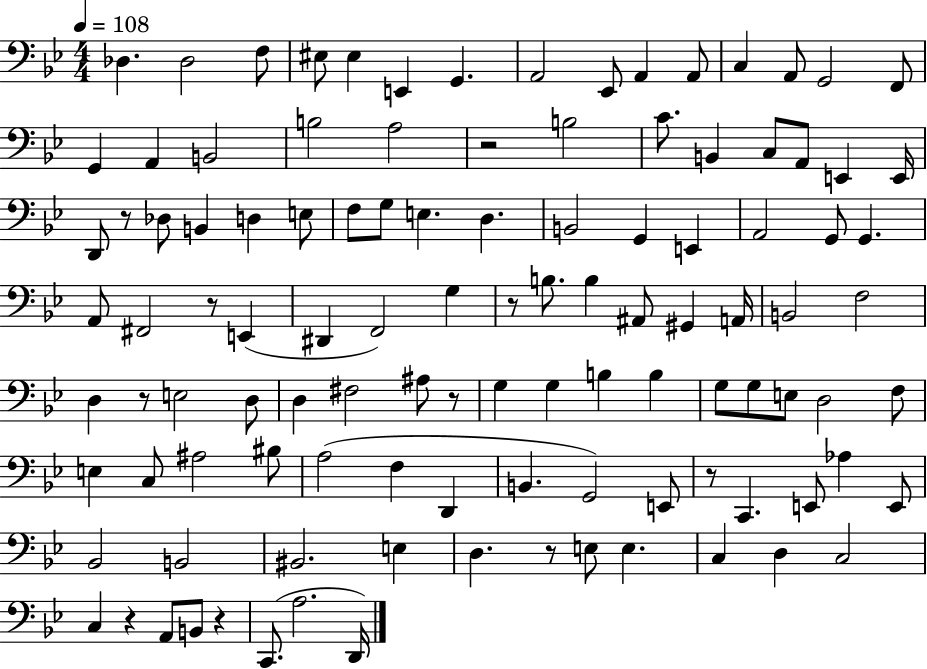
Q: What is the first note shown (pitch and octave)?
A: Db3